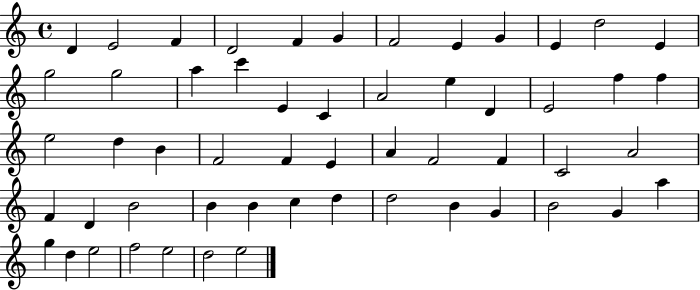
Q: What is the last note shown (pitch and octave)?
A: E5